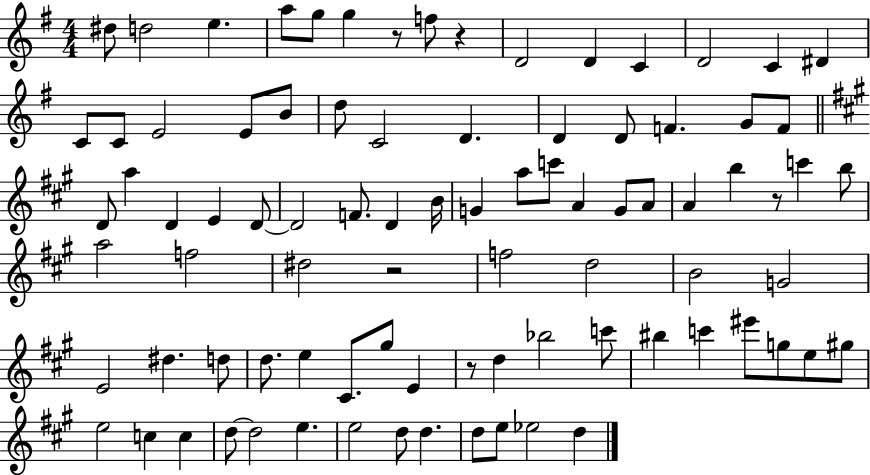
D#5/e D5/h E5/q. A5/e G5/e G5/q R/e F5/e R/q D4/h D4/q C4/q D4/h C4/q D#4/q C4/e C4/e E4/h E4/e B4/e D5/e C4/h D4/q. D4/q D4/e F4/q. G4/e F4/e D4/e A5/q D4/q E4/q D4/e D4/h F4/e. D4/q B4/s G4/q A5/e C6/e A4/q G4/e A4/e A4/q B5/q R/e C6/q B5/e A5/h F5/h D#5/h R/h F5/h D5/h B4/h G4/h E4/h D#5/q. D5/e D5/e. E5/q C#4/e. G#5/e E4/q R/e D5/q Bb5/h C6/e B#5/q C6/q E#6/e G5/e E5/e G#5/e E5/h C5/q C5/q D5/e D5/h E5/q. E5/h D5/e D5/q. D5/e E5/e Eb5/h D5/q